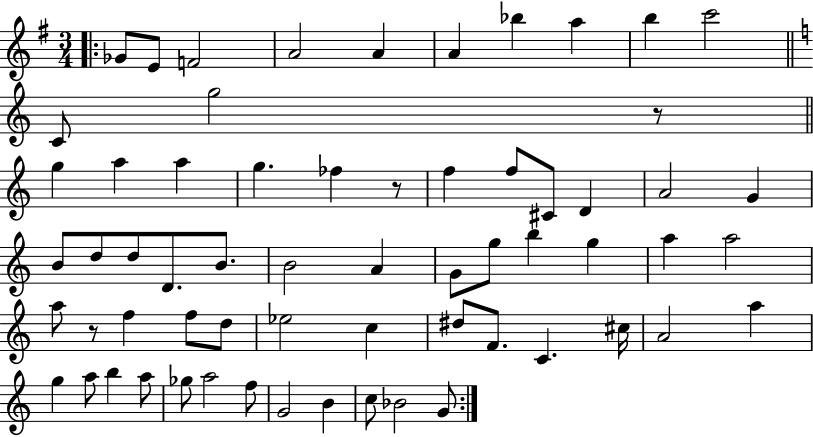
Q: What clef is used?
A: treble